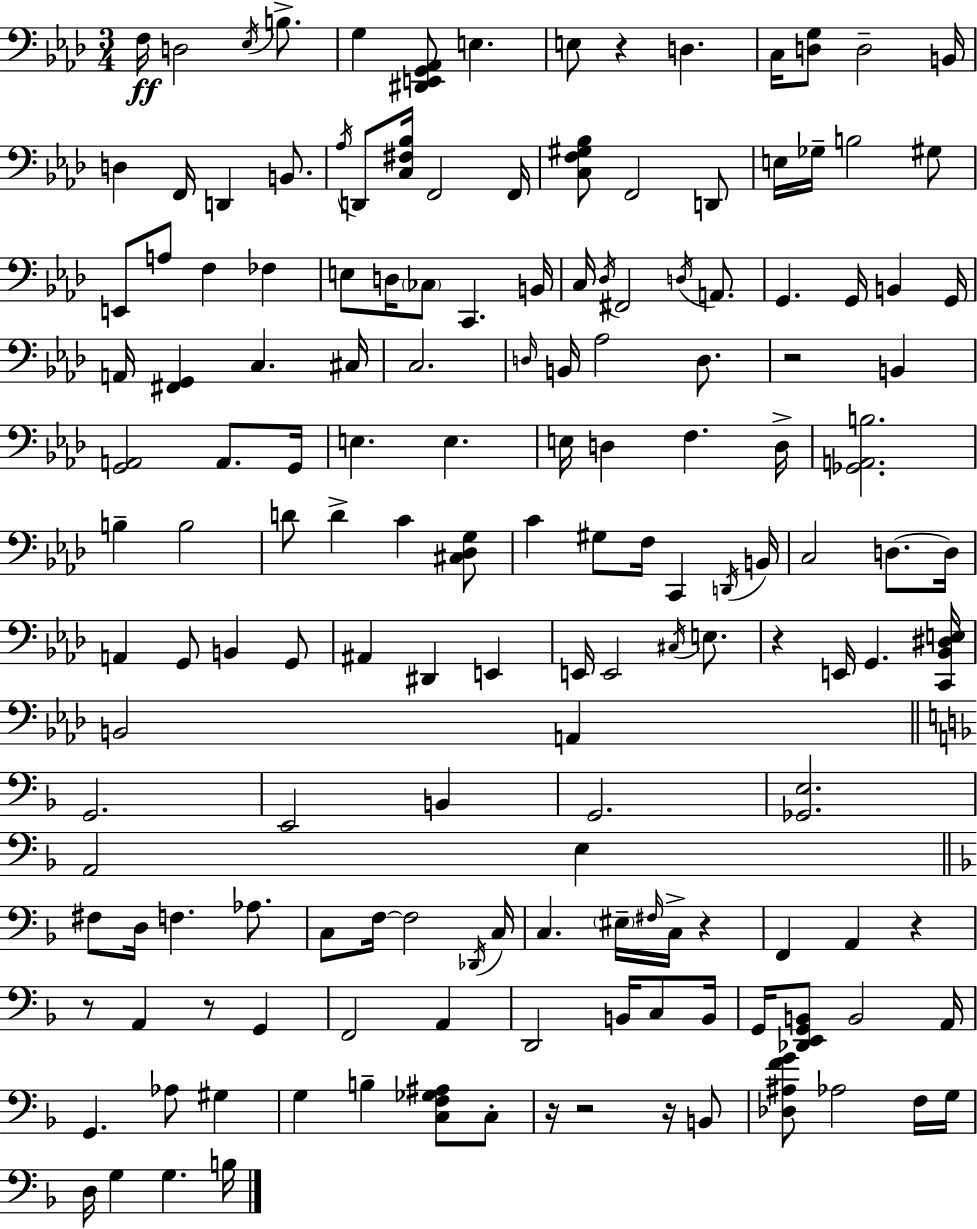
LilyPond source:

{
  \clef bass
  \numericTimeSignature
  \time 3/4
  \key f \minor
  f16\ff d2 \acciaccatura { ees16 } b8.-> | g4 <dis, e, g, aes,>8 e4. | e8 r4 d4. | c16 <d g>8 d2-- b,16 | \break d4 f,16 d,4 b,8. | \acciaccatura { aes16 } d,8 <c fis bes>16 f,2 f,16 | <c f gis bes>8 f,2 d,8 | e16 ges16-- b2 gis8 | \break e,8 a8 f4 fes4 | e8 d16 \parenthesize ces8 c,4. b,16 | c16 \acciaccatura { des16 } fis,2 \acciaccatura { d16 } a,8. | g,4. g,16 b,4 g,16 | \break a,16 <fis, g,>4 c4. cis16 | c2. | \grace { d16 } b,16 aes2 d8. | r2 b,4 | \break <g, a,>2 a,8. g,16 | e4. e4. | e16 d4 f4. d16-> | <ges, a, b>2. | \break b4-- b2 | d'8 d'4-> c'4 <cis des g>8 | c'4 gis8 f16 c,4 \acciaccatura { d,16 } b,16 | c2 d8.~ d16 | \break a,4 g,8 b,4 g,8 | ais,4 dis,4 e,4 | e,16 e,2 \acciaccatura { cis16 } e8. | r4 e,16 g,4. <c, bes, dis e>16 | \break b,2 a,4 | \bar "||" \break \key f \major g,2. | e,2 b,4 | g,2. | <ges, e>2. | \break a,2 e4 | \bar "||" \break \key f \major fis8 d16 f4. aes8. | c8 f16~ f2 \acciaccatura { des,16 } c16 | c4. \parenthesize eis16-- \grace { fis16 } c16-> r4 | f,4 a,4 r4 | \break r8 a,4 r8 g,4 | f,2 a,4 | d,2 b,16 c8 b,16 | g,16 <des, e, g, b,>8 b,2 a,16 | \break g,4. aes8 gis4 | g4 b4-- <c f ges ais>8 c8-. | r16 r2 r16 b,8 | <des ais f' g'>8 aes2 f16 g16 | \break d16 g4 g4. b16 | \bar "|."
}